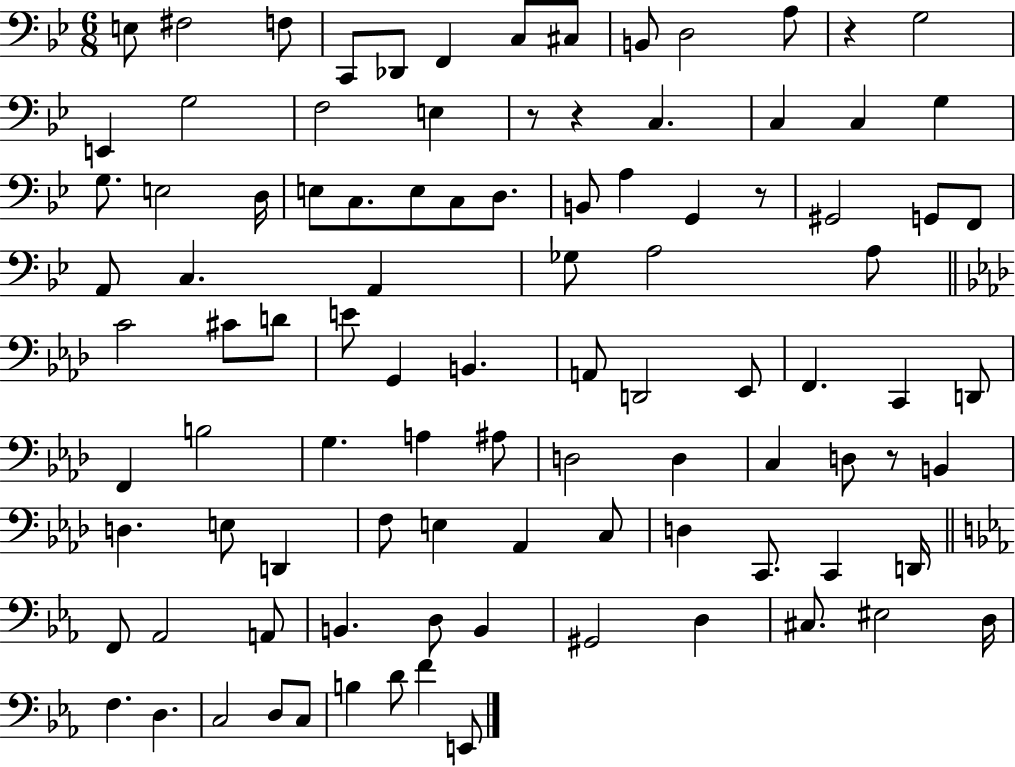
{
  \clef bass
  \numericTimeSignature
  \time 6/8
  \key bes \major
  e8 fis2 f8 | c,8 des,8 f,4 c8 cis8 | b,8 d2 a8 | r4 g2 | \break e,4 g2 | f2 e4 | r8 r4 c4. | c4 c4 g4 | \break g8. e2 d16 | e8 c8. e8 c8 d8. | b,8 a4 g,4 r8 | gis,2 g,8 f,8 | \break a,8 c4. a,4 | ges8 a2 a8 | \bar "||" \break \key f \minor c'2 cis'8 d'8 | e'8 g,4 b,4. | a,8 d,2 ees,8 | f,4. c,4 d,8 | \break f,4 b2 | g4. a4 ais8 | d2 d4 | c4 d8 r8 b,4 | \break d4. e8 d,4 | f8 e4 aes,4 c8 | d4 c,8. c,4 d,16 | \bar "||" \break \key c \minor f,8 aes,2 a,8 | b,4. d8 b,4 | gis,2 d4 | cis8. eis2 d16 | \break f4. d4. | c2 d8 c8 | b4 d'8 f'4 e,8 | \bar "|."
}